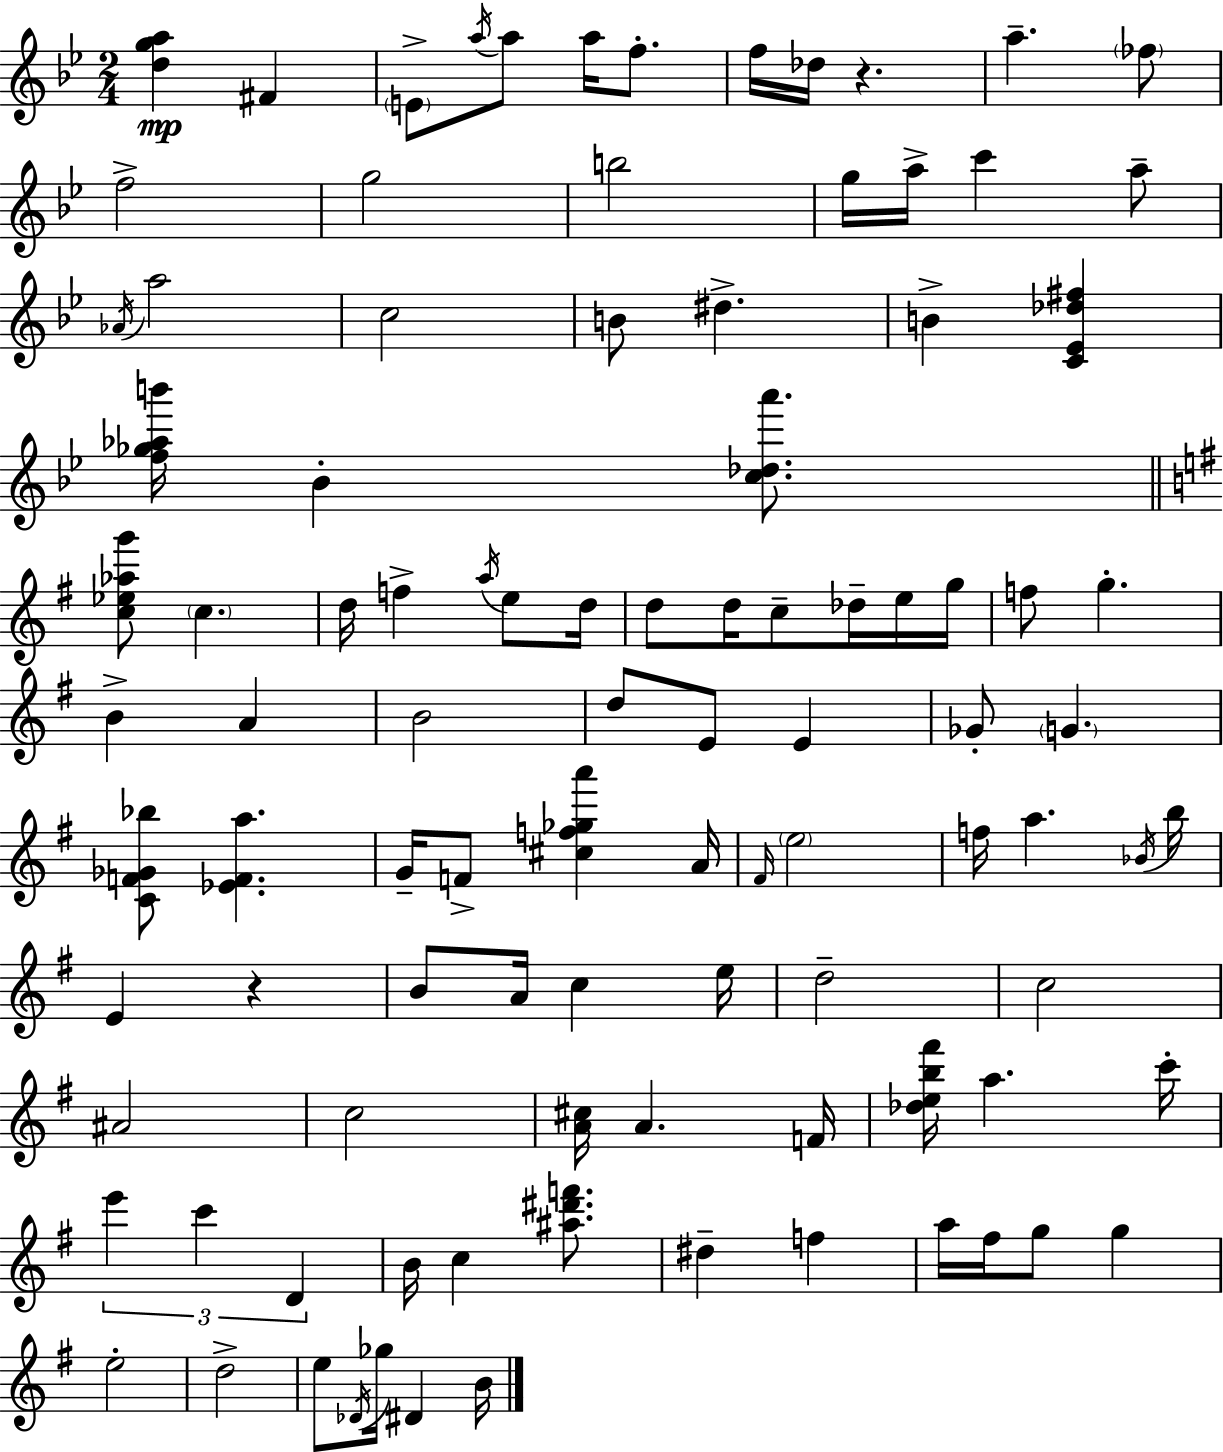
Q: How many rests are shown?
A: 2